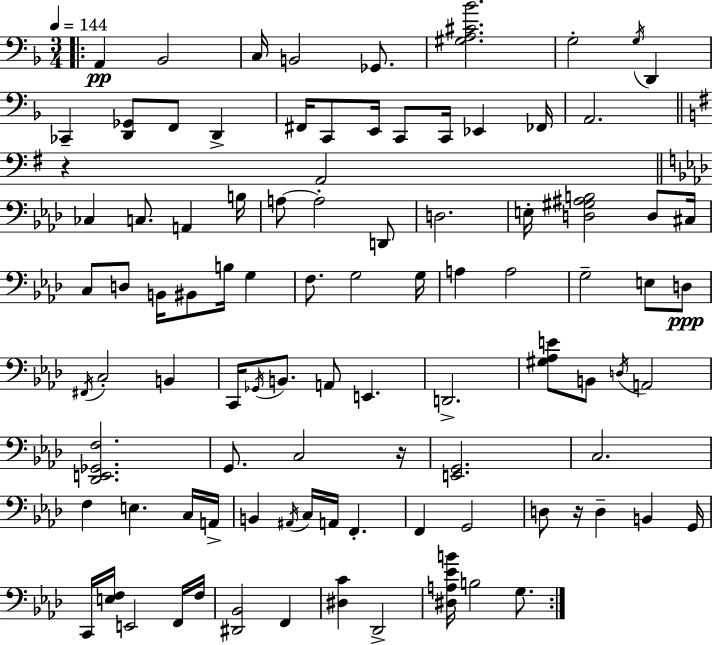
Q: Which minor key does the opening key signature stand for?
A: D minor